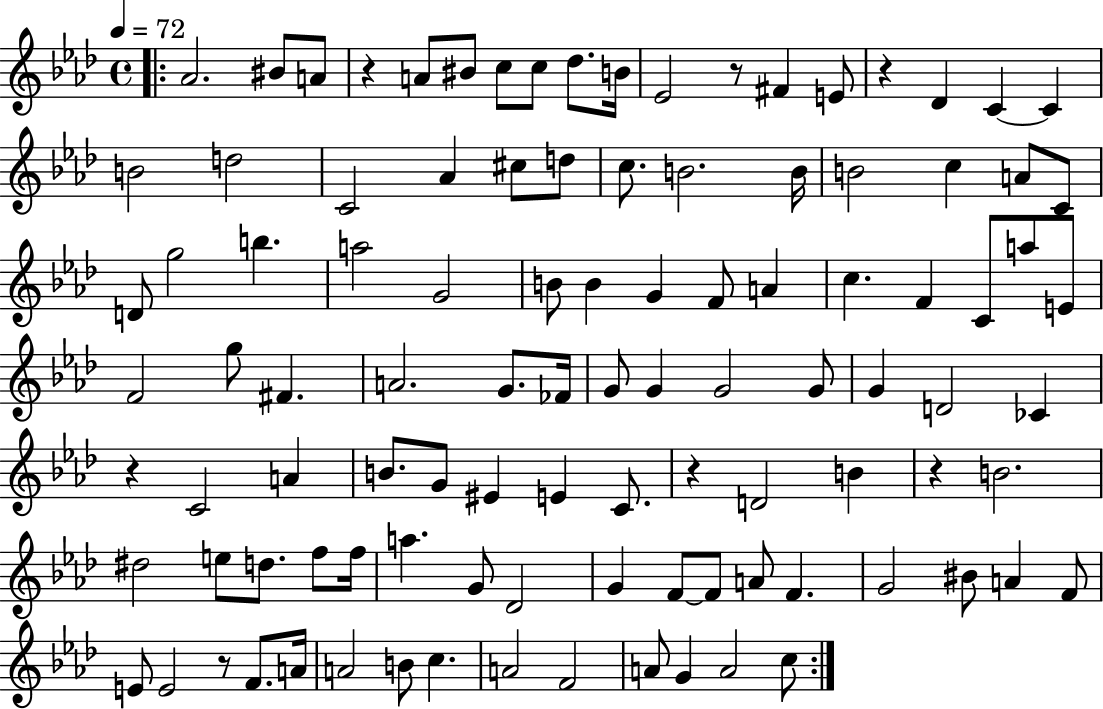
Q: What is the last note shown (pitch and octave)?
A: C5